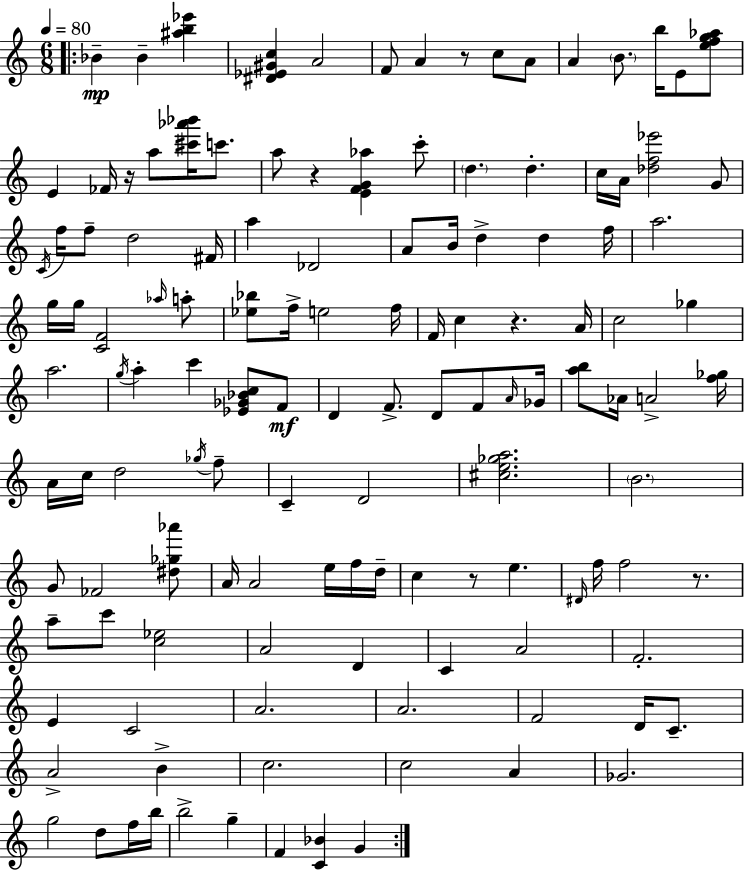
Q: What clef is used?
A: treble